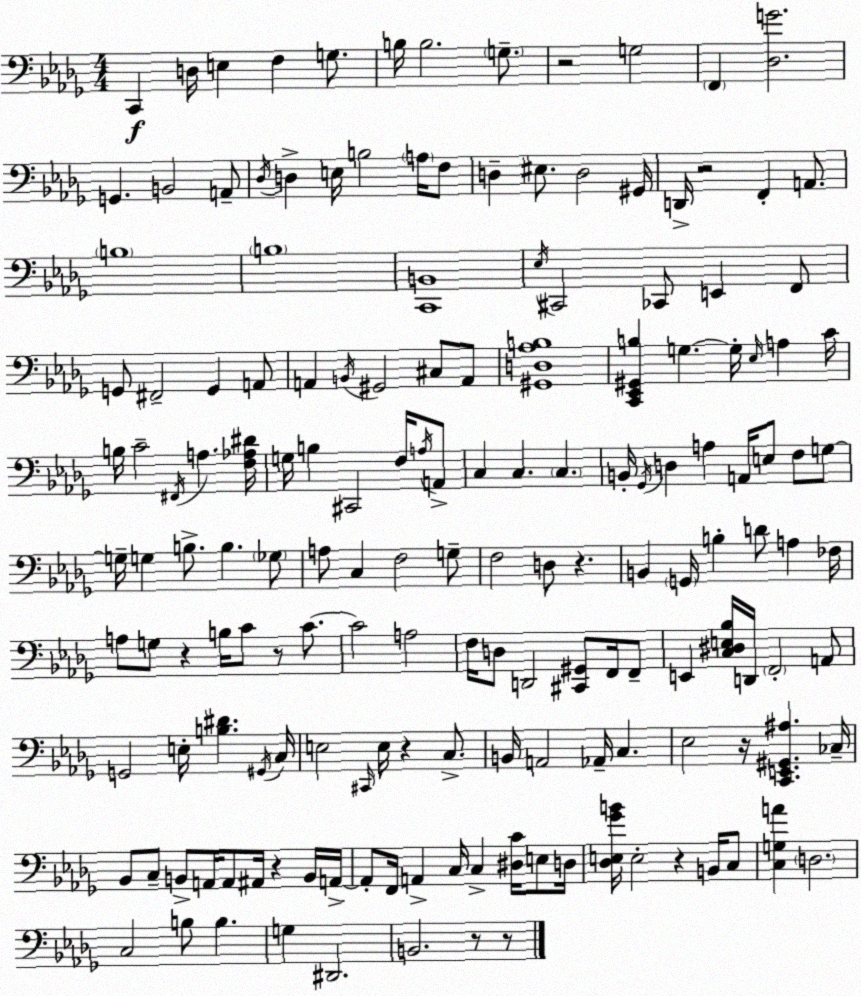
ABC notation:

X:1
T:
M:4/4
L:1/8
K:Bbm clef=bass
!f!C,,2 =D,/2 =E,2 F,2 =G,3/2 | =B,/2 =B,6 !tenuto!=G,3/2 | z4 =G,4 | F,,2 [D,=G]6 |
=G,,3 =B,,4 !tenuto!=A,, | {/D,/2} !accent!=D,2 =E,/2 =B,4 =A,/2 F, | !tenuto!=D,2 ^E,3/2 =D,4 ^G,,/2 | !accent!=D,,/2 z4 .F,,2 =A,,3/2 |
=B,8 | =B,8 | [C,,=B,,]8 | {/E,/2} ^C,,4 _C,, =E,,2 F,, |
=G,, !tenuto!^F,,4 =G,,2 =A,, | =A,,2 {/=B,,/2} ^G,,4 ^C, =A,, | [^G,,=D,A,=B,]8 | [C,,E,,^G,,=B,]2 =G,3- .=G,/2 {E,/2} =A,2 C/2 |
=B,/2 !tenuto!C4 {/^F,,/2} =A,3 [=F,_A,^D]/2 | =G,/2 =B,2 ^C,,4 F,/2 {/=A,/2} !accent!=A,, | C,2 C,3 C,3 | .=B,,/2 {/G,,/2} =D,2 =A,2 =A,,/2 =E, F, =G,- |
!tenuto!=G,/2 =G,2 !accent!=B,3/2 =B,3 _G, | =A, C,2 F,4 !tenuto!=G, | F,4 =D, z3 | =B,,2 =G,,/2 .=B,2 =D =A,2 _F,/2 |
=A, =G, z2 =B,/2 C z C3/2- | C4 =A,4 | F,/2 =D, =D,,4 [^C,,^G,,] F,,/2 !tenuto!F,, | =E,,2 [C,^D,=E,B,]/2 =D,,/2 .F,,4 =A,, |
=G,,4 .=E,/2 [=B,^D]3 {/^G,,/2} C,/2 | =E,4 {^C,,/2} =E,/2 z2 !accent!=C,3/2 | =B,,/2 =A,,4 !tenuto!_A,,/2 C,3 | E,4 z/2 [C,,=E,,^G,,^A,]3 !tenuto!_C,/2 |
B,, !tenuto!C, !accent!=B,, =A,,/2 =A,, ^A,,/2 z2 =B,,/2 !accent!=A,,/2- | .=A,, F,,/2 !accent!=A,,2 C,/2 !accent!C,2 [^D,C]/2 =E, =D,/2 | [D,=E,G=B]/2 .=E,4 z2 =B,,/2 C, | [C,=G,=A]2 =D,6 |
C,4 =B, =B,3 | =G,2 ^D,,6 | =B,,6 z z |]